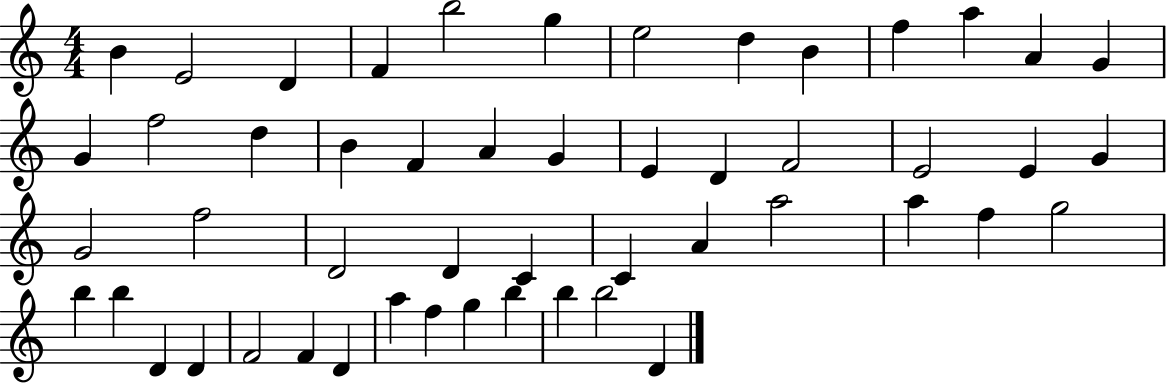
B4/q E4/h D4/q F4/q B5/h G5/q E5/h D5/q B4/q F5/q A5/q A4/q G4/q G4/q F5/h D5/q B4/q F4/q A4/q G4/q E4/q D4/q F4/h E4/h E4/q G4/q G4/h F5/h D4/h D4/q C4/q C4/q A4/q A5/h A5/q F5/q G5/h B5/q B5/q D4/q D4/q F4/h F4/q D4/q A5/q F5/q G5/q B5/q B5/q B5/h D4/q